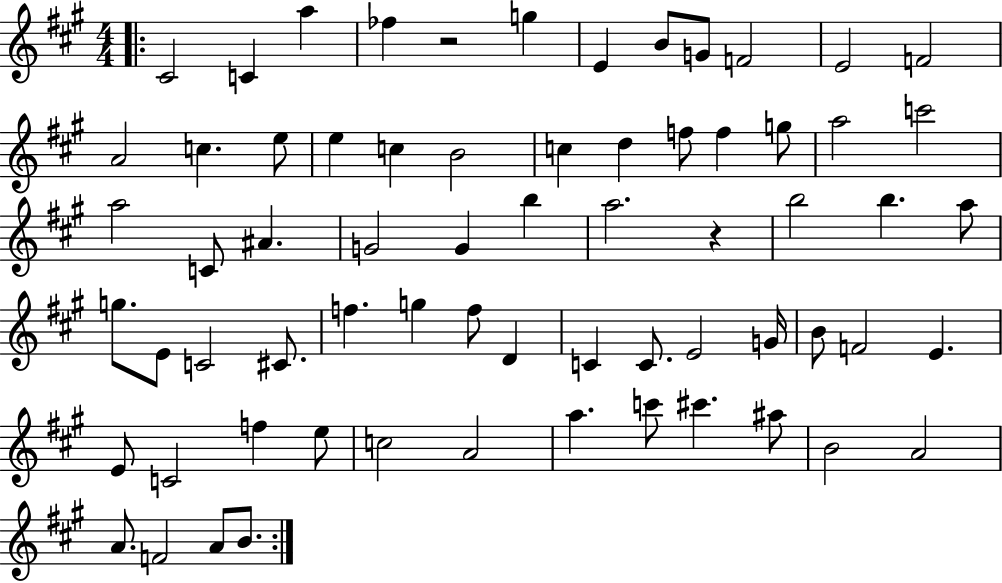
{
  \clef treble
  \numericTimeSignature
  \time 4/4
  \key a \major
  \repeat volta 2 { \bar ".|:" cis'2 c'4 a''4 | fes''4 r2 g''4 | e'4 b'8 g'8 f'2 | e'2 f'2 | \break a'2 c''4. e''8 | e''4 c''4 b'2 | c''4 d''4 f''8 f''4 g''8 | a''2 c'''2 | \break a''2 c'8 ais'4. | g'2 g'4 b''4 | a''2. r4 | b''2 b''4. a''8 | \break g''8. e'8 c'2 cis'8. | f''4. g''4 f''8 d'4 | c'4 c'8. e'2 g'16 | b'8 f'2 e'4. | \break e'8 c'2 f''4 e''8 | c''2 a'2 | a''4. c'''8 cis'''4. ais''8 | b'2 a'2 | \break a'8. f'2 a'8 b'8. | }
}